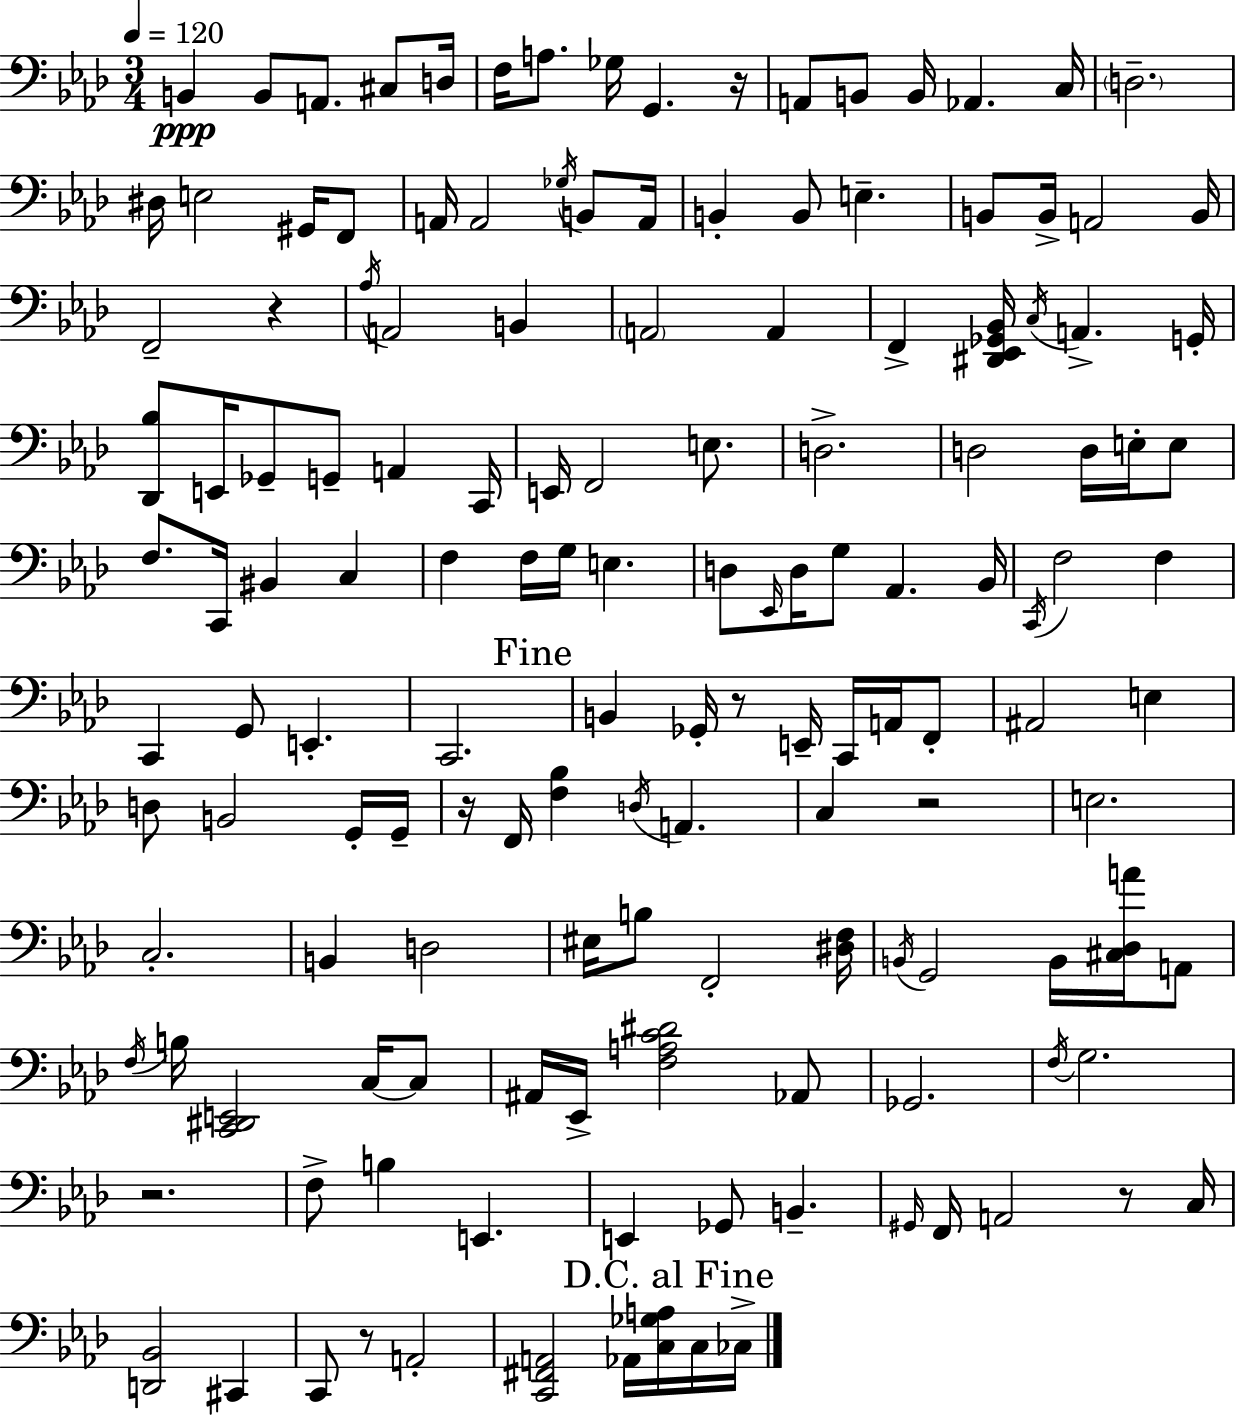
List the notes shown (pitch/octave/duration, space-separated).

B2/q B2/e A2/e. C#3/e D3/s F3/s A3/e. Gb3/s G2/q. R/s A2/e B2/e B2/s Ab2/q. C3/s D3/h. D#3/s E3/h G#2/s F2/e A2/s A2/h {Gb3/s} B2/e A2/s B2/q B2/e E3/q. B2/e B2/s A2/h B2/s F2/h R/q {Ab3/s} A2/h B2/q A2/h A2/q F2/q [D#2,Eb2,Gb2,Bb2]/s {C3/s} A2/q. G2/s [Db2,Bb3]/e E2/s Gb2/e G2/e A2/q C2/s E2/s F2/h E3/e. D3/h. D3/h D3/s E3/s E3/e F3/e. C2/s B#2/q C3/q F3/q F3/s G3/s E3/q. D3/e {Eb2/s} D3/s G3/e Ab2/q. Bb2/s {C2/s} F3/h F3/q C2/q G2/e E2/q. C2/h. B2/q Gb2/s R/e E2/s C2/s A2/s F2/e A#2/h E3/q D3/e B2/h G2/s G2/s R/s F2/s [F3,Bb3]/q {D3/s} A2/q. C3/q R/h E3/h. C3/h. B2/q D3/h E#3/s B3/e F2/h [D#3,F3]/s {B2/s} G2/h B2/s [C#3,Db3,A4]/s A2/e {F3/s} B3/s [C2,D#2,E2]/h C3/s C3/e A#2/s Eb2/s [F3,A3,C4,D#4]/h Ab2/e Gb2/h. {F3/s} G3/h. R/h. F3/e B3/q E2/q. E2/q Gb2/e B2/q. {G#2/s} F2/s A2/h R/e C3/s [D2,Bb2]/h C#2/q C2/e R/e A2/h [C2,F#2,A2]/h Ab2/s [C3,Gb3,A3]/s C3/s Cb3/s